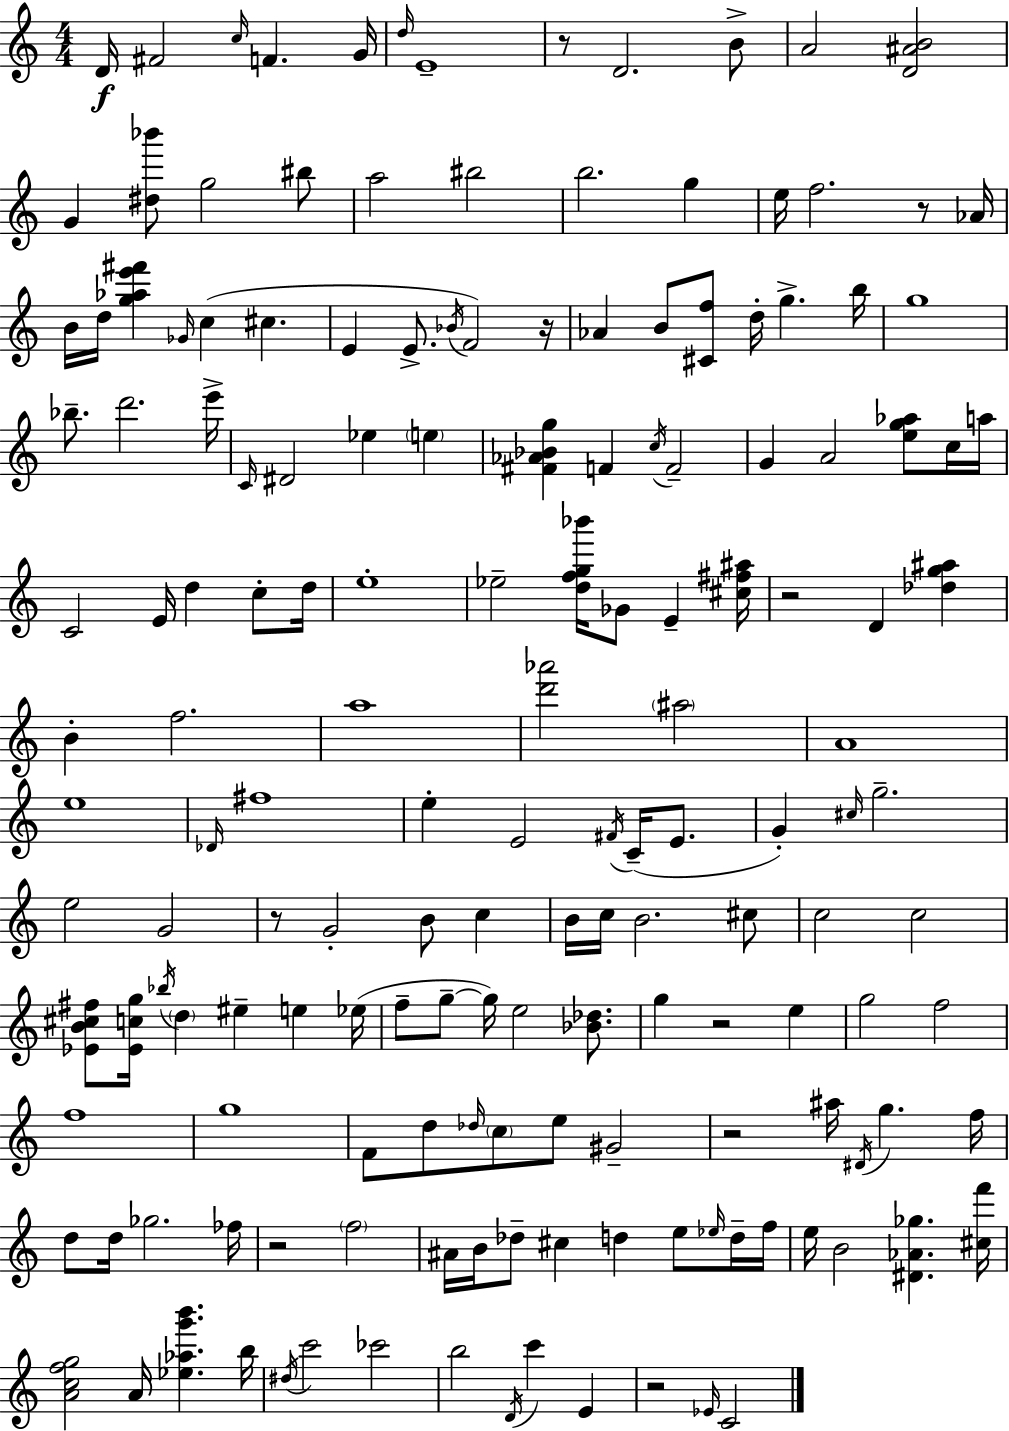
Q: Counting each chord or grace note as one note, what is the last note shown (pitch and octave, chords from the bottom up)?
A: C4